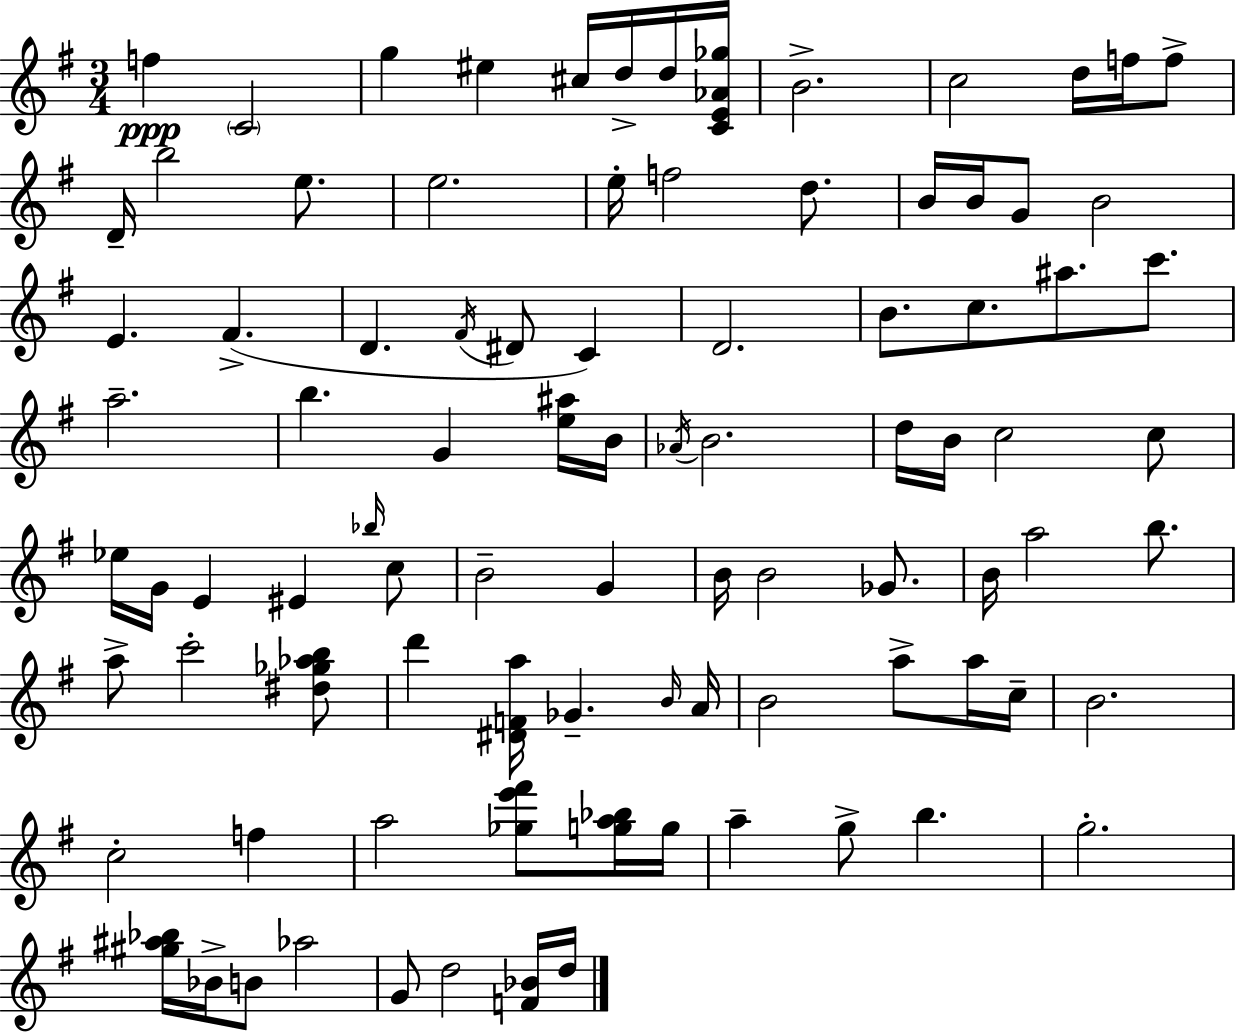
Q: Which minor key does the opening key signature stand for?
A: E minor